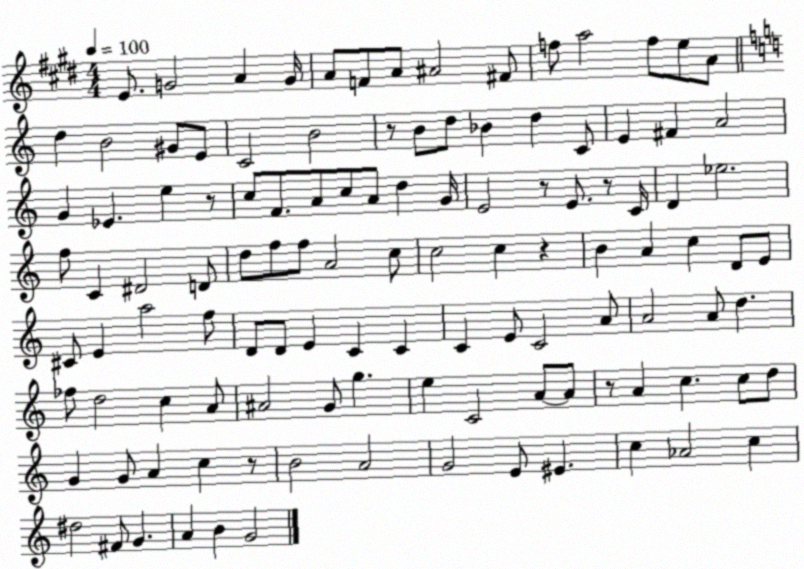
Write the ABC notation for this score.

X:1
T:
M:4/4
L:1/8
Q:1/4=100
K:E
E3/2 =G4 A2 =G/2 | A =F A ^A4 ^F | =f a4 =f e A ||
K:Am
d2 B4 ^G E | C4 B4 | z B d _B2 d2 C | E2 ^F2 A4 |
G2 _E3 =e2 z | c F3/2 A c A d2 G/2 | E4 z E3/2 z C/2 | D2 _e6 |
f C2 ^D4 =D | d f f A4 c | c4 c2 z2 | B2 A2 c2 D E |
^C E2 a4 f | D D E2 C2 C2 | C2 E C4 A | A4 A d3 |
_f d4 c2 A | ^A4 G g3 | e2 C4 A- A | z A2 c3 c d |
G2 G A2 c2 z | B4 A4 | G4 E ^E3 | c2 _A4 c2 |
^d4 ^F G3 | A2 B2 G4 |]